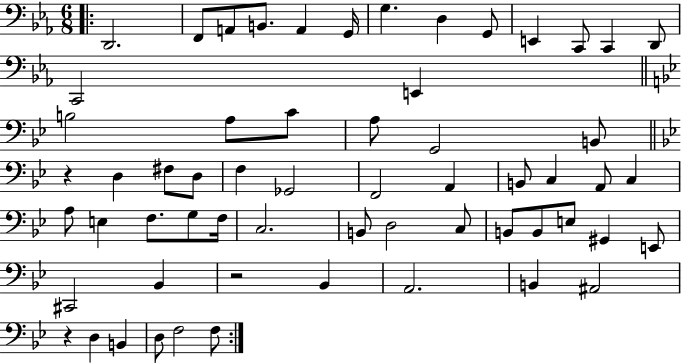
D2/h. F2/e A2/e B2/e. A2/q G2/s G3/q. D3/q G2/e E2/q C2/e C2/q D2/e C2/h E2/q B3/h A3/e C4/e A3/e G2/h B2/e R/q D3/q F#3/e D3/e F3/q Gb2/h F2/h A2/q B2/e C3/q A2/e C3/q A3/e E3/q F3/e. G3/e F3/s C3/h. B2/e D3/h C3/e B2/e B2/e E3/e G#2/q E2/e C#2/h Bb2/q R/h Bb2/q A2/h. B2/q A#2/h R/q D3/q B2/q D3/e F3/h F3/e